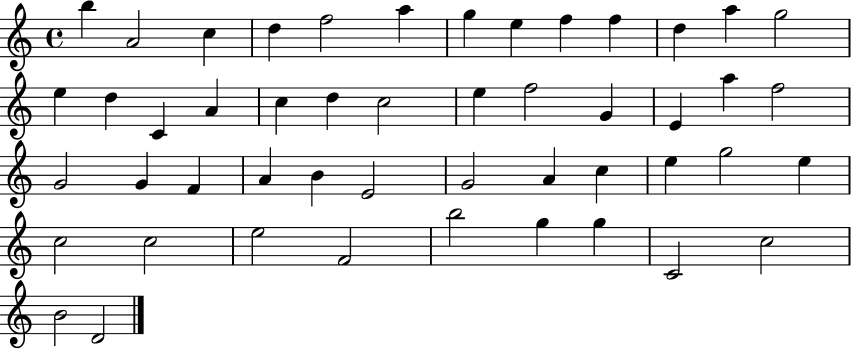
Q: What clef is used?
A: treble